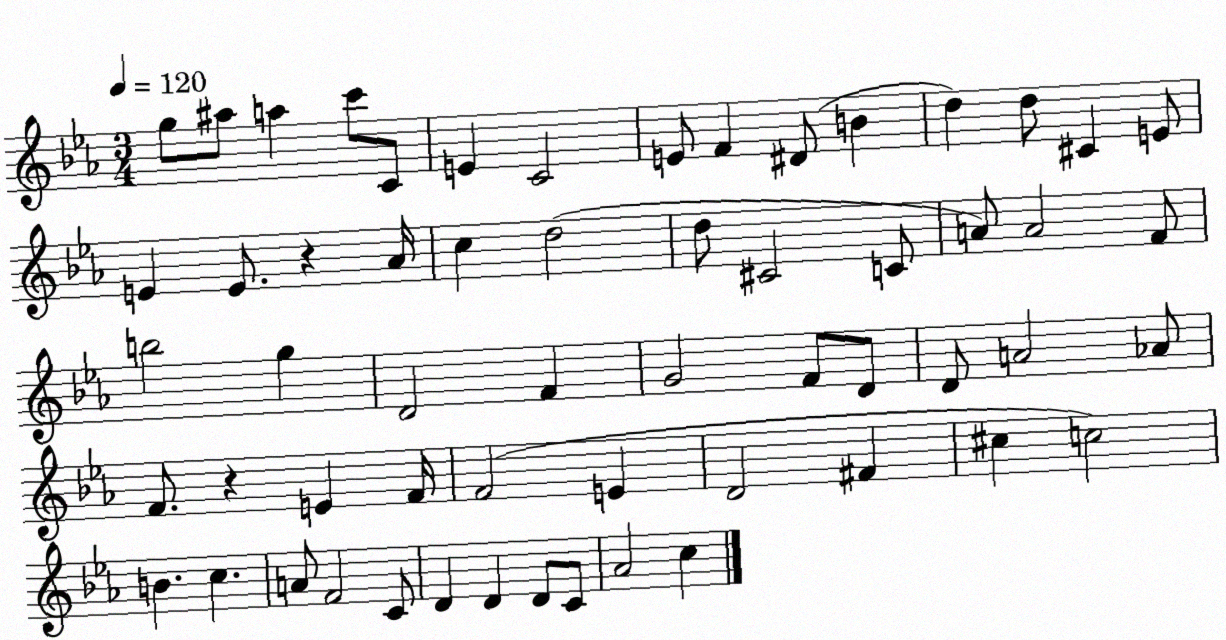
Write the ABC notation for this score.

X:1
T:
M:3/4
L:1/8
Q:1/4=120
K:Eb
g ^a =a2 c' C | =E2 C4 | =E F2 (^D =B2 | d2) d ^C2 =E |
=E2 =E3/2 z2 A/2 | c2 (d4 | d ^C4 =C | =A) =A4 F |
=b4 g2 | D4 F2 | G4 F D | D =A4 _A |
F3/2 z2 =E2 F/2 | (F4 =E2 | D4 ^F2 | ^c2 =c4) |
=B3 c3 | =A F4 C | D2 D2 D C | A4 c2 |]